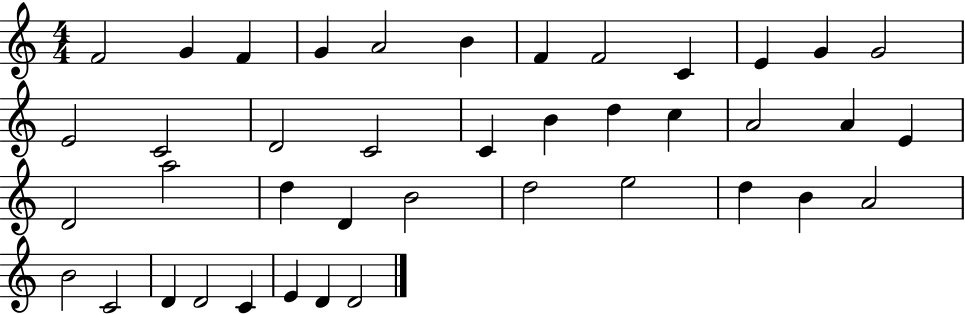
F4/h G4/q F4/q G4/q A4/h B4/q F4/q F4/h C4/q E4/q G4/q G4/h E4/h C4/h D4/h C4/h C4/q B4/q D5/q C5/q A4/h A4/q E4/q D4/h A5/h D5/q D4/q B4/h D5/h E5/h D5/q B4/q A4/h B4/h C4/h D4/q D4/h C4/q E4/q D4/q D4/h